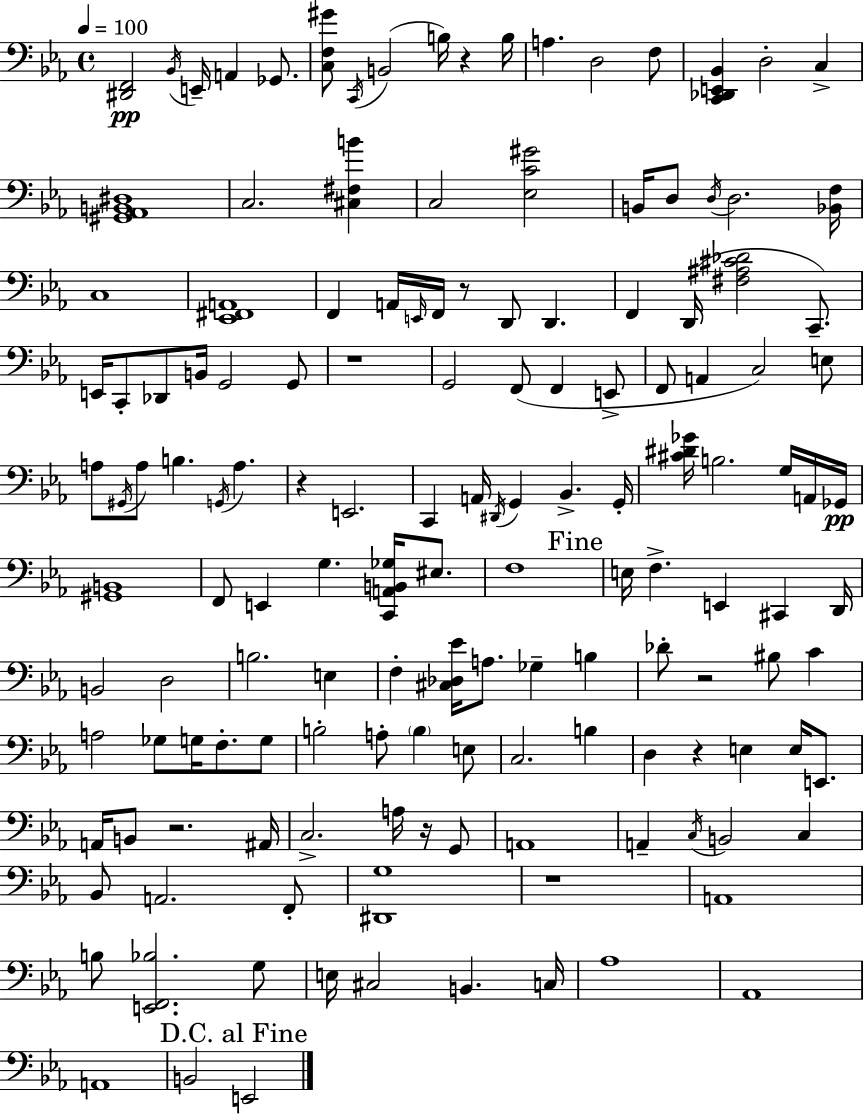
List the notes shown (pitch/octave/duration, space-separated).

[D#2,F2]/h {Bb2/s} E2/s A2/q Gb2/e. [C3,F3,G#4]/e {C2/s} B2/h B3/s R/q B3/s A3/q. D3/h F3/e [C2,Db2,E2,Bb2]/q D3/h C3/q [G#2,Ab2,B2,D#3]/w C3/h. [C#3,F#3,B4]/q C3/h [Eb3,C4,G#4]/h B2/s D3/e {D3/s} D3/h. [Bb2,F3]/s C3/w [Eb2,F#2,A2]/w F2/q A2/s {E2/s} F2/s R/e D2/e D2/q. F2/q D2/s [F#3,A#3,C#4,Db4]/h C2/e. E2/s C2/e Db2/e B2/s G2/h G2/e R/w G2/h F2/e F2/q E2/e F2/e A2/q C3/h E3/e A3/e {G#2/s} A3/e B3/q. {G2/s} A3/q. R/q E2/h. C2/q A2/s {D#2/s} G2/q Bb2/q. G2/s [C#4,D#4,Gb4]/s B3/h. G3/s A2/s Gb2/s [G#2,B2]/w F2/e E2/q G3/q. [C2,A2,B2,Gb3]/s E#3/e. F3/w E3/s F3/q. E2/q C#2/q D2/s B2/h D3/h B3/h. E3/q F3/q [C#3,Db3,Eb4]/s A3/e. Gb3/q B3/q Db4/e R/h B#3/e C4/q A3/h Gb3/e G3/s F3/e. G3/e B3/h A3/e B3/q E3/e C3/h. B3/q D3/q R/q E3/q E3/s E2/e. A2/s B2/e R/h. A#2/s C3/h. A3/s R/s G2/e A2/w A2/q {C3/s} B2/h C3/q Bb2/e A2/h. F2/e [D#2,G3]/w R/w A2/w B3/e [E2,F2,Bb3]/h. G3/e E3/s C#3/h B2/q. C3/s Ab3/w Ab2/w A2/w B2/h E2/h